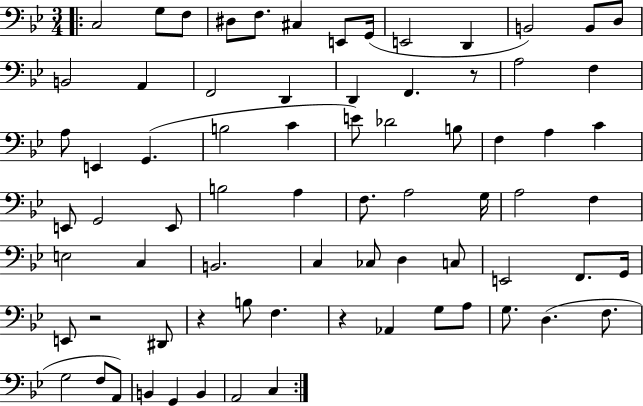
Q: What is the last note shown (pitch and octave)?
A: C3